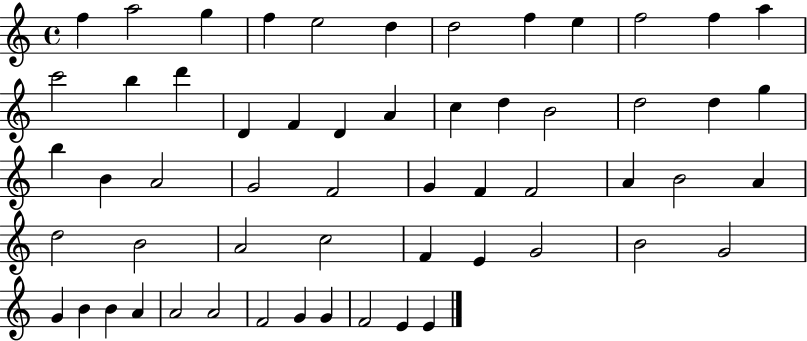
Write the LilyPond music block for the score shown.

{
  \clef treble
  \time 4/4
  \defaultTimeSignature
  \key c \major
  f''4 a''2 g''4 | f''4 e''2 d''4 | d''2 f''4 e''4 | f''2 f''4 a''4 | \break c'''2 b''4 d'''4 | d'4 f'4 d'4 a'4 | c''4 d''4 b'2 | d''2 d''4 g''4 | \break b''4 b'4 a'2 | g'2 f'2 | g'4 f'4 f'2 | a'4 b'2 a'4 | \break d''2 b'2 | a'2 c''2 | f'4 e'4 g'2 | b'2 g'2 | \break g'4 b'4 b'4 a'4 | a'2 a'2 | f'2 g'4 g'4 | f'2 e'4 e'4 | \break \bar "|."
}